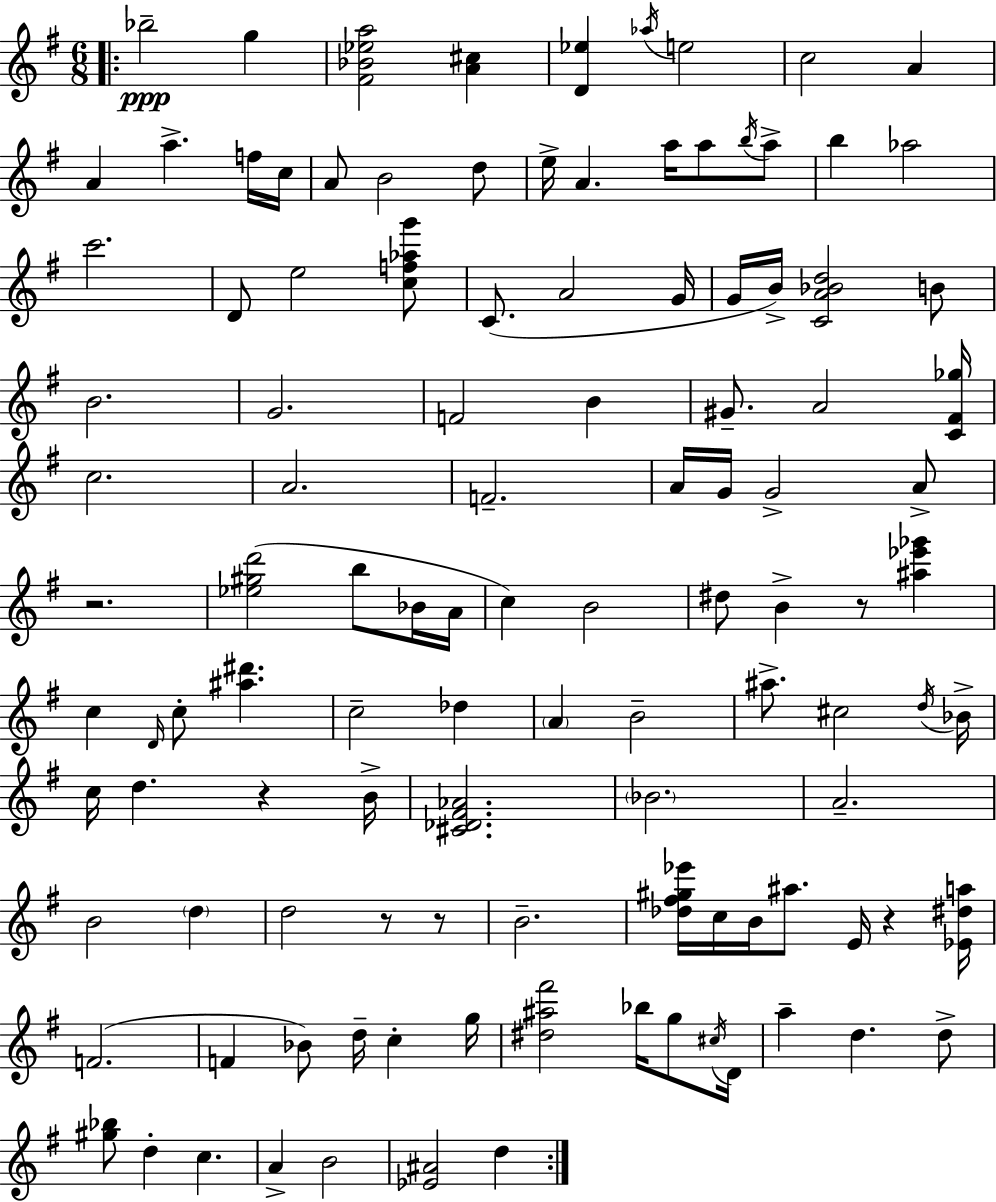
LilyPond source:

{
  \clef treble
  \numericTimeSignature
  \time 6/8
  \key e \minor
  \repeat volta 2 { \bar ".|:" bes''2--\ppp g''4 | <fis' bes' ees'' a''>2 <a' cis''>4 | <d' ees''>4 \acciaccatura { aes''16 } e''2 | c''2 a'4 | \break a'4 a''4.-> f''16 c''16 | a'8 b'2 d''8 | e''16-> a'4. a''16 a''8 \acciaccatura { b''16 } a''8-> | b''4 aes''2 | \break c'''2. | d'8 e''2 <c'' f'' aes'' g'''>8 | c'8.( a'2 g'16 | g'16 b'16->) <c' a' bes' d''>2 b'8 | \break b'2. | g'2. | f'2 b'4 | gis'8.-- a'2 <c' fis' ges''>16 | \break c''2. | a'2. | f'2.-- | a'16 g'16 g'2-> a'8-> | \break r2. | <ees'' gis'' d'''>2( b''8 bes'16 a'16 | c''4) b'2 | dis''8 b'4-> r8 <ais'' ees''' ges'''>4 | \break c''4 \grace { d'16 } c''8-. <ais'' dis'''>4. | c''2-- des''4 | \parenthesize a'4 b'2-- | ais''8.-> cis''2 \acciaccatura { d''16 } bes'16-> | \break c''16 d''4. r4 b'16-> | <cis' des' fis' aes'>2. | \parenthesize bes'2. | a'2.-- | \break b'2 \parenthesize d''4 | d''2 r8 r8 | b'2.-- | <des'' fis'' gis'' ees'''>16 c''16 b'16 ais''8. e'16 r4 <ees' dis'' a''>16 | \break f'2.( | f'4 bes'8) d''16-- c''4-. g''16 | <dis'' ais'' fis'''>2 bes''16 g''8 \acciaccatura { cis''16 } d'16 | a''4-- d''4. d''8-> | \break <gis'' bes''>8 d''4-. c''4. | a'4-> b'2 | <ees' ais'>2 d''4 | }
}